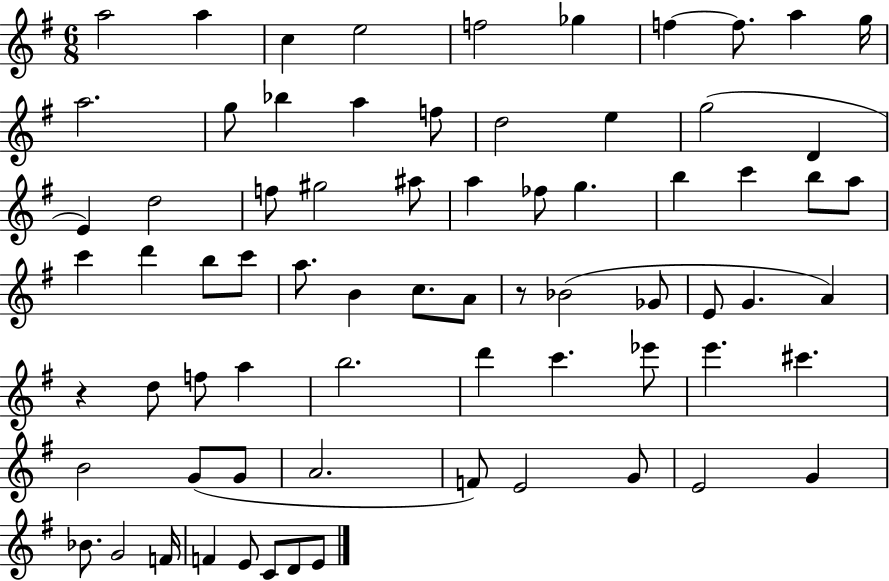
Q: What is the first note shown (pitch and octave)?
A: A5